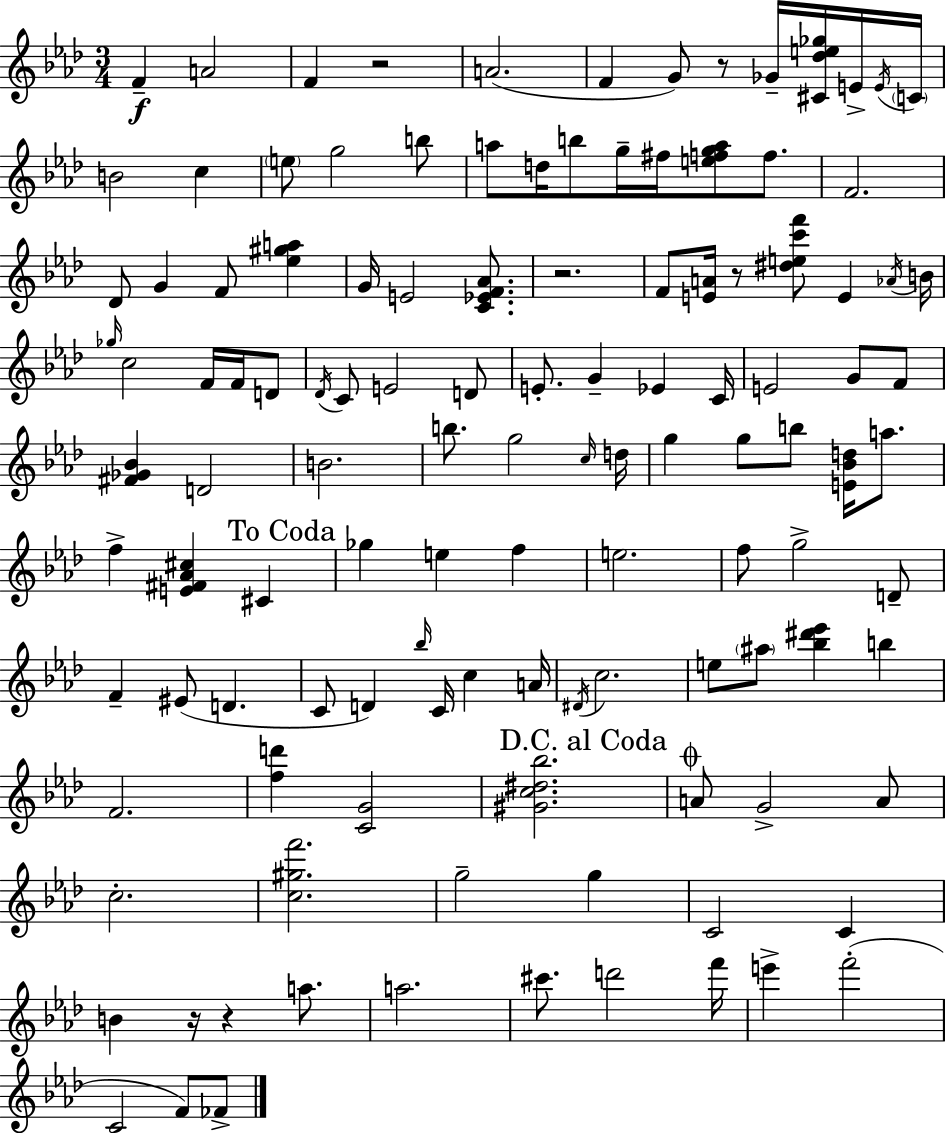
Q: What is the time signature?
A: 3/4